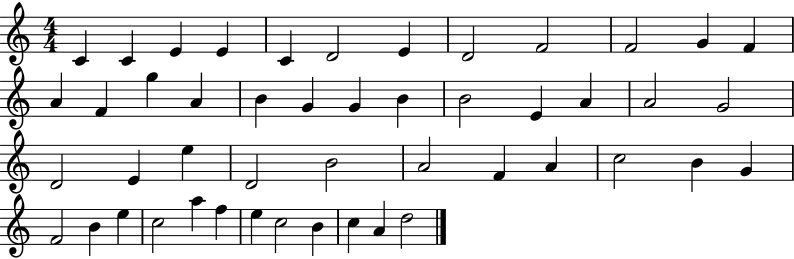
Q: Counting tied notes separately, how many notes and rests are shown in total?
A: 48